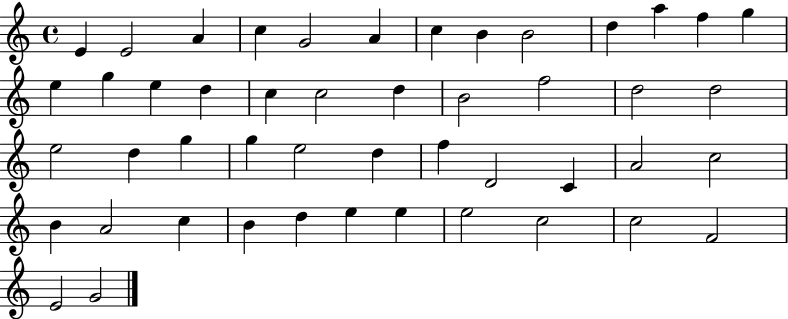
X:1
T:
M:C
L:1/8
K:C
E2 E4 A2 | c2 G4 A2 | c2 B2 B4 | d2 a2 f2 g2 |
e2 g2 e2 d2 | c2 c4 d2 | B4 f4 | d4 d4 |
e4 d2 g2 | g2 e4 d2 | f2 D4 C2 | A4 c4 |
B2 A4 c2 | B2 d2 e2 e2 | e4 c4 | c4 F4 |
E4 G4 |]